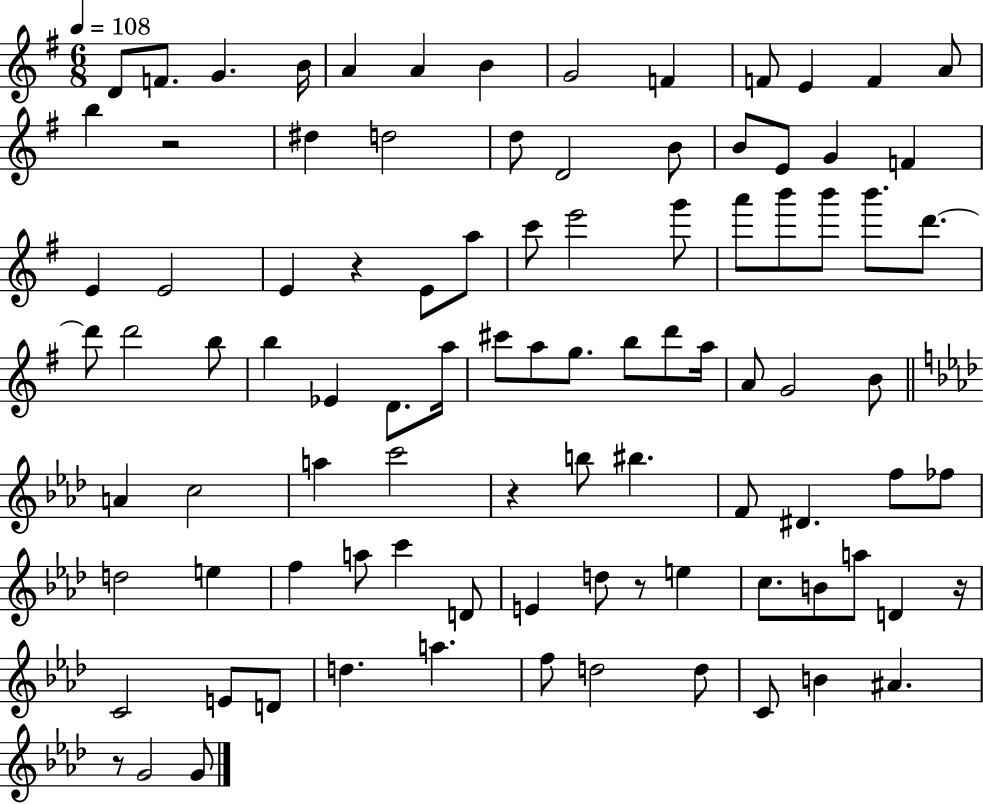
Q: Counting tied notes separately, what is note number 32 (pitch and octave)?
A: A6